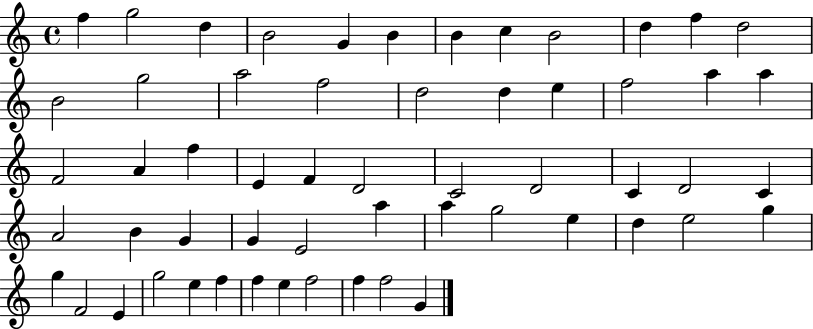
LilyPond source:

{
  \clef treble
  \time 4/4
  \defaultTimeSignature
  \key c \major
  f''4 g''2 d''4 | b'2 g'4 b'4 | b'4 c''4 b'2 | d''4 f''4 d''2 | \break b'2 g''2 | a''2 f''2 | d''2 d''4 e''4 | f''2 a''4 a''4 | \break f'2 a'4 f''4 | e'4 f'4 d'2 | c'2 d'2 | c'4 d'2 c'4 | \break a'2 b'4 g'4 | g'4 e'2 a''4 | a''4 g''2 e''4 | d''4 e''2 g''4 | \break g''4 f'2 e'4 | g''2 e''4 f''4 | f''4 e''4 f''2 | f''4 f''2 g'4 | \break \bar "|."
}